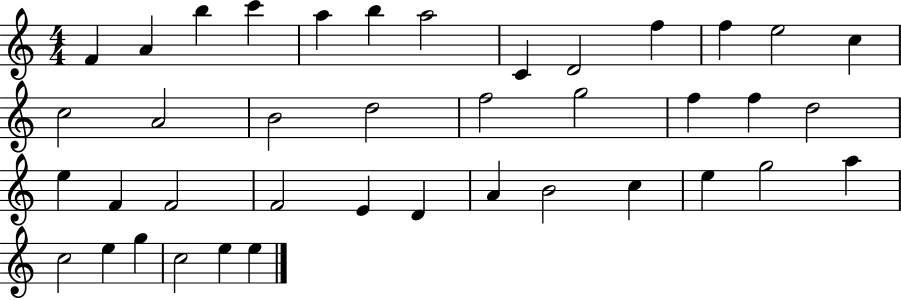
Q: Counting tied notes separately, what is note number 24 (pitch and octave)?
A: F4